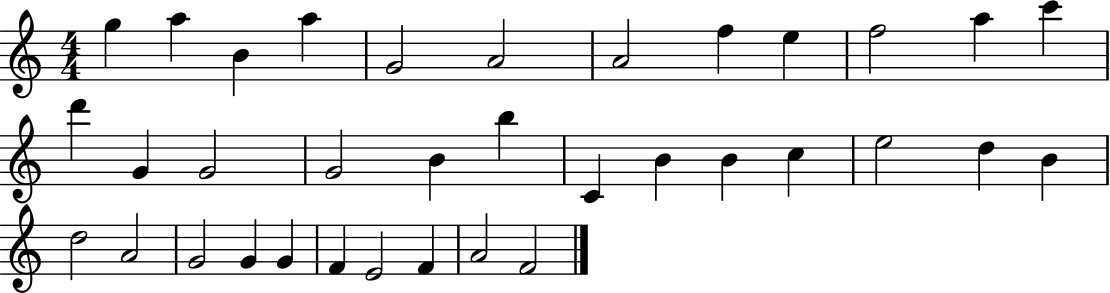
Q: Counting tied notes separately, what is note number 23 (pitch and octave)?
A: E5